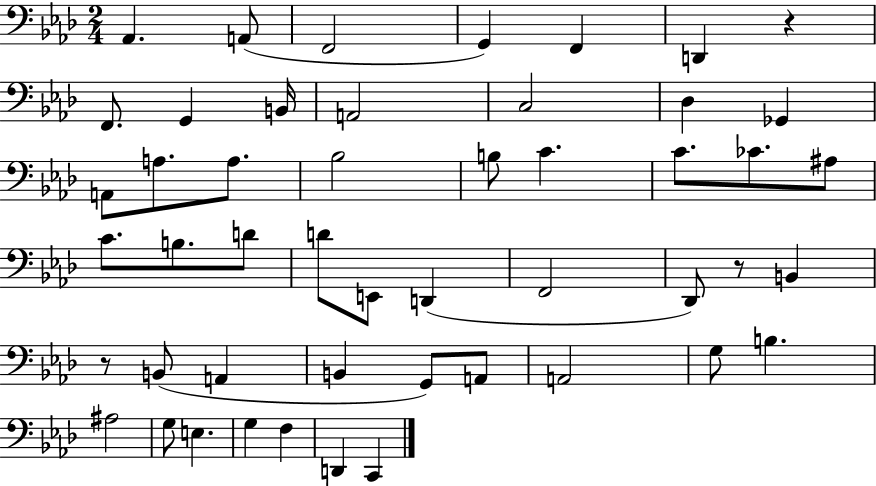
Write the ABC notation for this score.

X:1
T:
M:2/4
L:1/8
K:Ab clef=bass
A,,3 (=A,, | F,,4 | G,,2) F,,2 | =D,,2 z2 |
F,,3/2 G,,2 =B,,/2 | =A,,4 | C,4 | D,2 _G,,2 |
=A,, =A,3/2 =A,3/2 | B,4 | =B, C3 | C3/2 _C3/2 ^A, |
C3/2 =B,3/2 =D | =D =E,, (=D,,2 | F,,4 | D,,) z =B,,2 |
z (=B,, =A,,2 | =B,,2 G,,) =A,, | =A,,4 | G, =B,3 |
^A,4 | G, =E,3 | G,2 F,2 | =D,,2 C,,2 |]